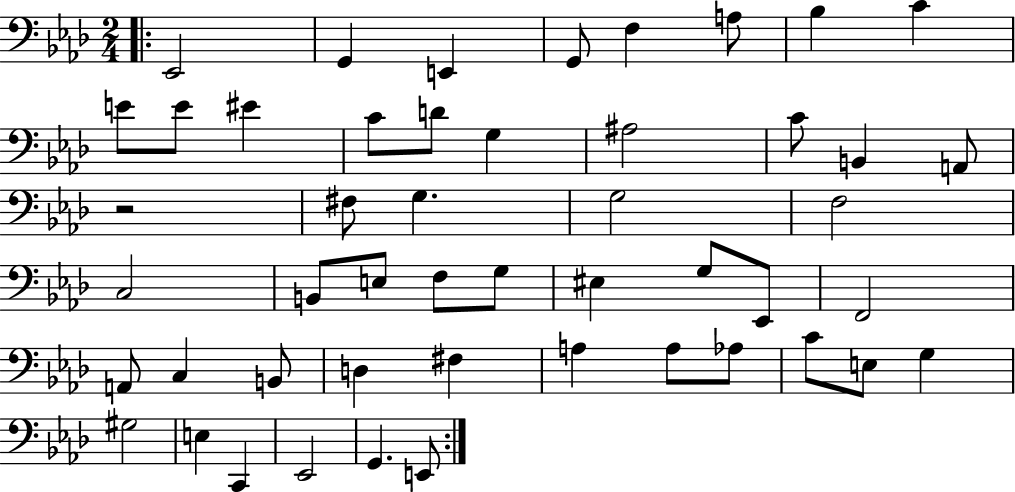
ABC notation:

X:1
T:
M:2/4
L:1/8
K:Ab clef=bass
|: E,,4 | G,,2 =E,,2 | G,, F,2 =A, | B,2 C2 |
=E =E ^E2 | C =D G,2 | ^A,4 | C =B,,2 =A,, |
z4 | ^F, G,3 | G,4 | F,4 |
C,4 | =B,, =E, F, G, | ^E,2 G, _E,, | F,,4 |
=A,, C,2 =B,, | =D,2 ^F,2 | =A,2 =A, _A, | C =E, G,2 |
^G,4 | =E,2 C,,2 | E,,4 | G,,3 =E,, :|